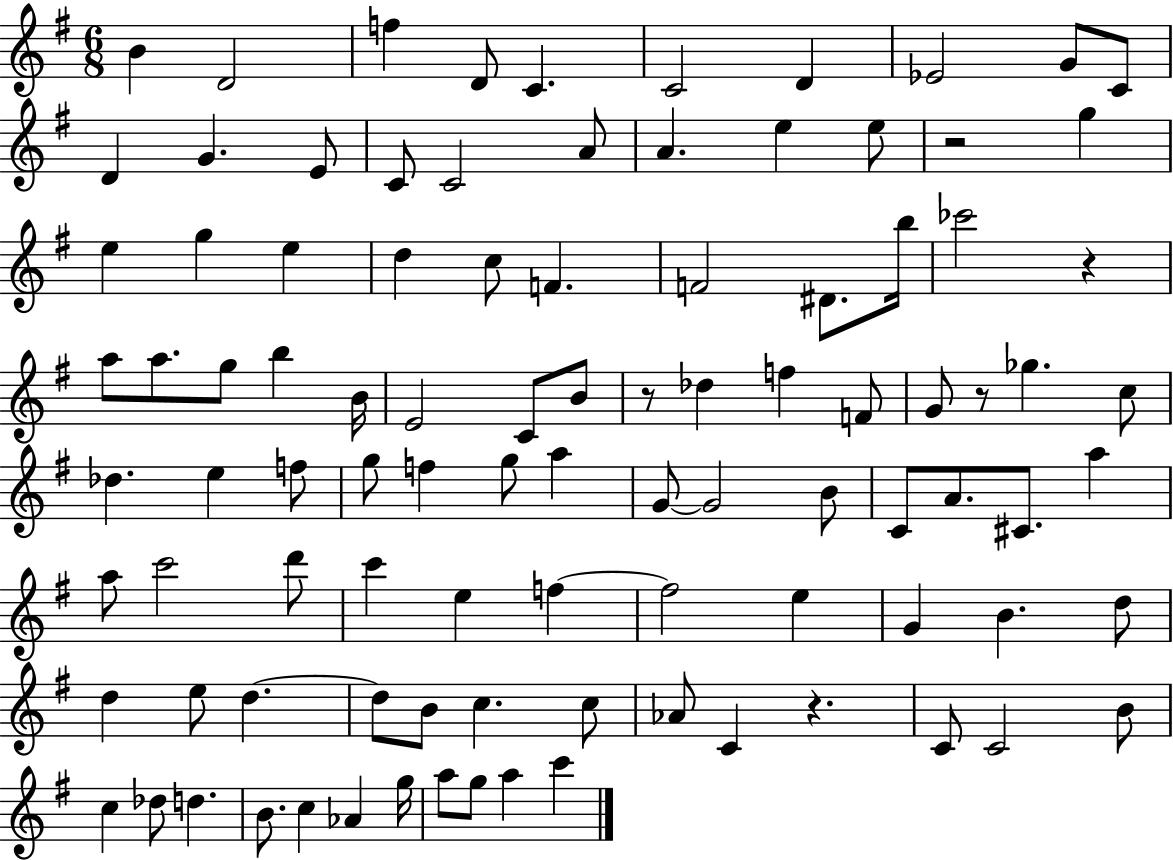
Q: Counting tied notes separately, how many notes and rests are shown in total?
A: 97